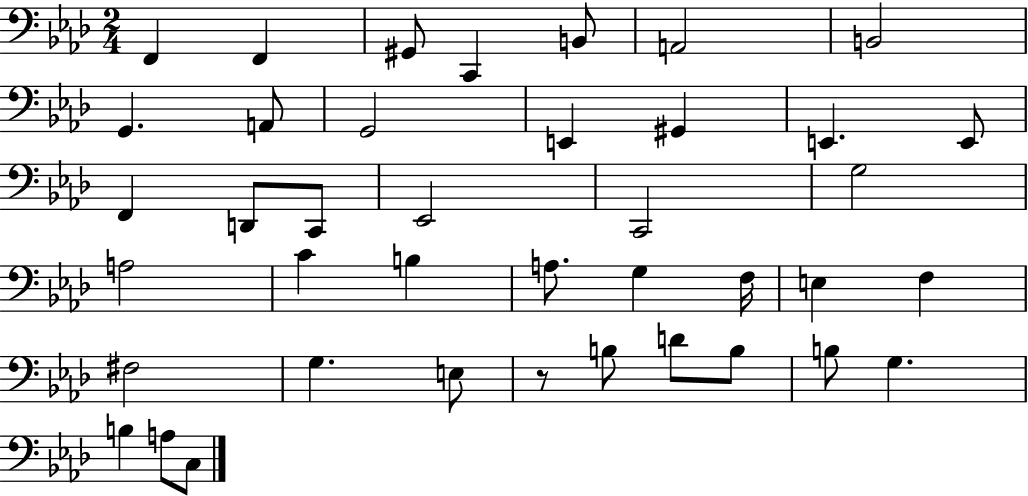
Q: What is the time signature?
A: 2/4